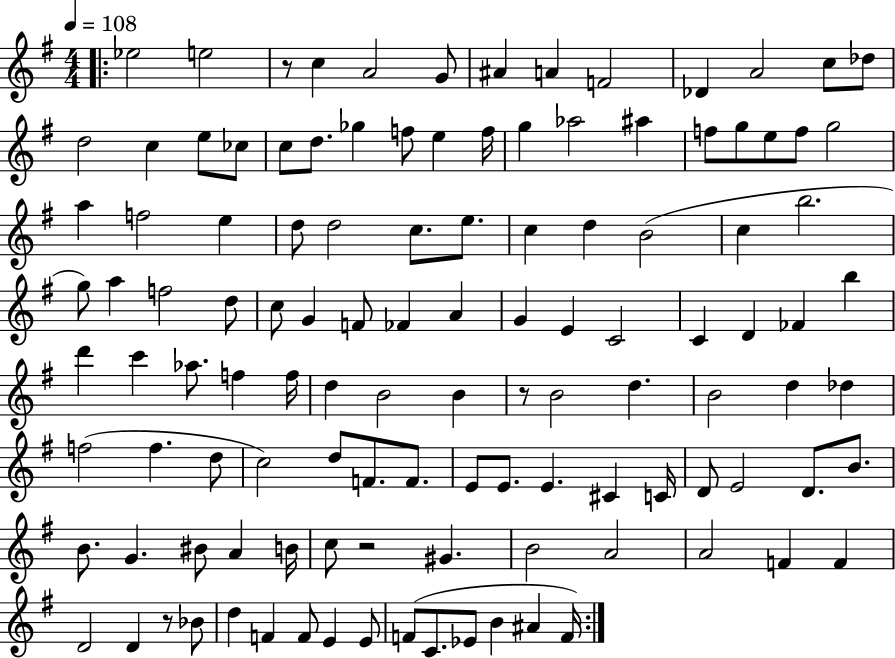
X:1
T:
M:4/4
L:1/8
Q:1/4=108
K:G
|: _e4 =e4 | z c2 A4 G | ^A2 =A2 =F4 | _D2 A4 c _d |
d4 c2 e _c | c d3/2 _g2 =f e2 =f/2 | g2 _a4 ^a2 | =f g e =f g4 |
a2 =f4 e2 | d d4 c3/2 e3/2 | c2 d2 (B4 | c2 b6 |
g) a2 =f4 d | c G2 =F _F2 A2 | G2 E2 C4 | C2 D2 _F2 b2 |
d'2 c'2 _a3/2 =f2 =f/2 | d2 B4 B2 | z B4 d3 | B4 d2 _d2 |
(=f4 =f3 d | c4) d =F3/2 =F3/2 | E E3/2 E3 ^C2 =C/2 | D E4 D3/2 B3/2 |
B3/2 G3 ^B A2 =B/2 | c z4 ^G3 | B4 A4 | A4 =F2 =F2 |
D4 D2 z _B | d2 =F2 =F E2 E | (=F C3/2 _E B2 ^A2 =F/2) :|